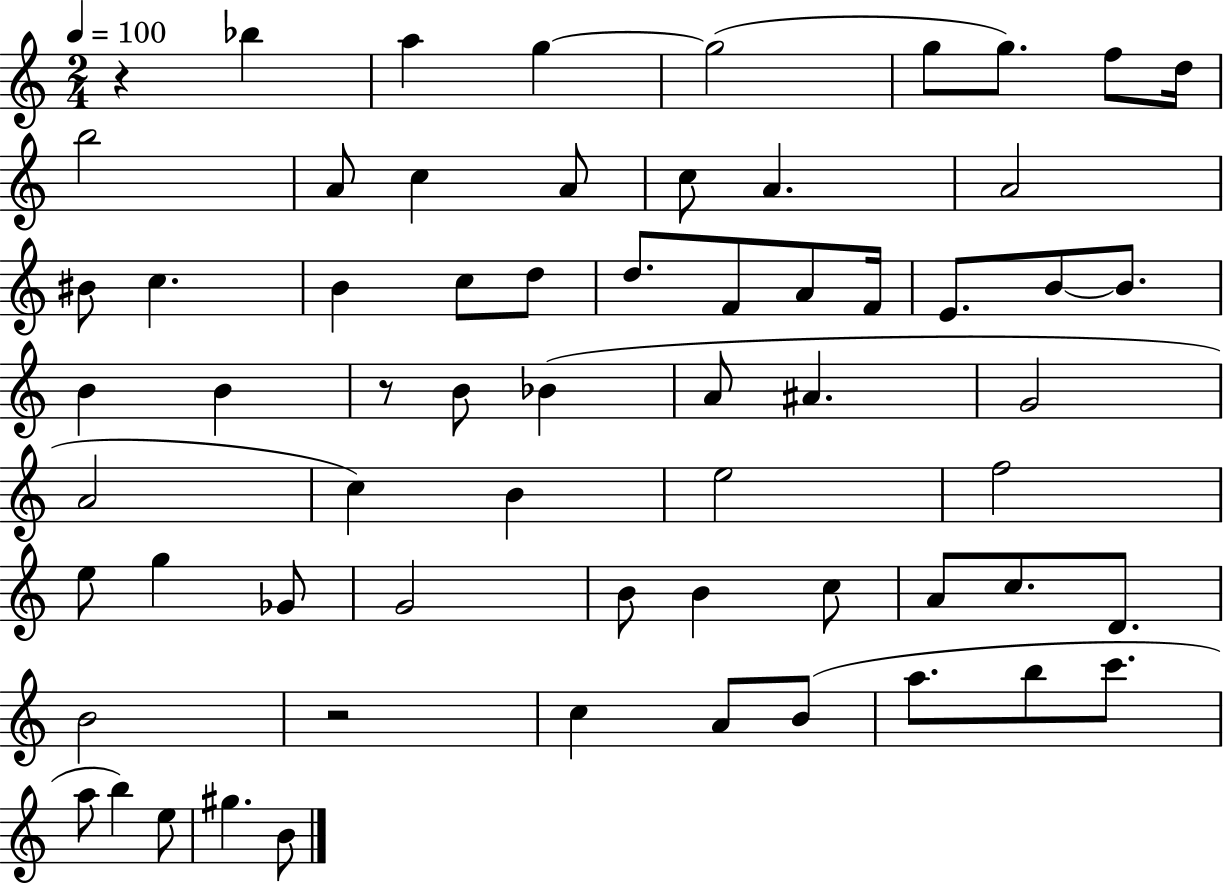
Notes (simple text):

R/q Bb5/q A5/q G5/q G5/h G5/e G5/e. F5/e D5/s B5/h A4/e C5/q A4/e C5/e A4/q. A4/h B#4/e C5/q. B4/q C5/e D5/e D5/e. F4/e A4/e F4/s E4/e. B4/e B4/e. B4/q B4/q R/e B4/e Bb4/q A4/e A#4/q. G4/h A4/h C5/q B4/q E5/h F5/h E5/e G5/q Gb4/e G4/h B4/e B4/q C5/e A4/e C5/e. D4/e. B4/h R/h C5/q A4/e B4/e A5/e. B5/e C6/e. A5/e B5/q E5/e G#5/q. B4/e